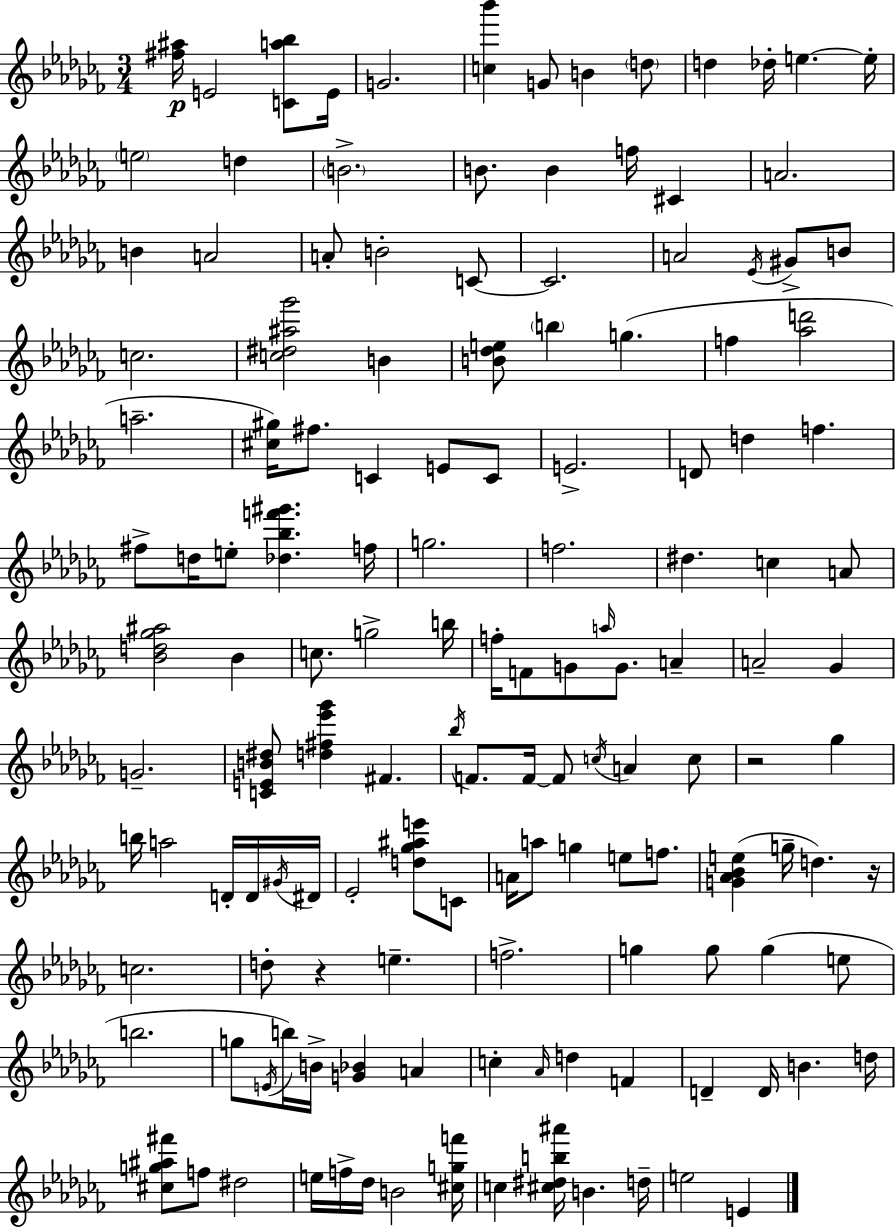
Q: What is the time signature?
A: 3/4